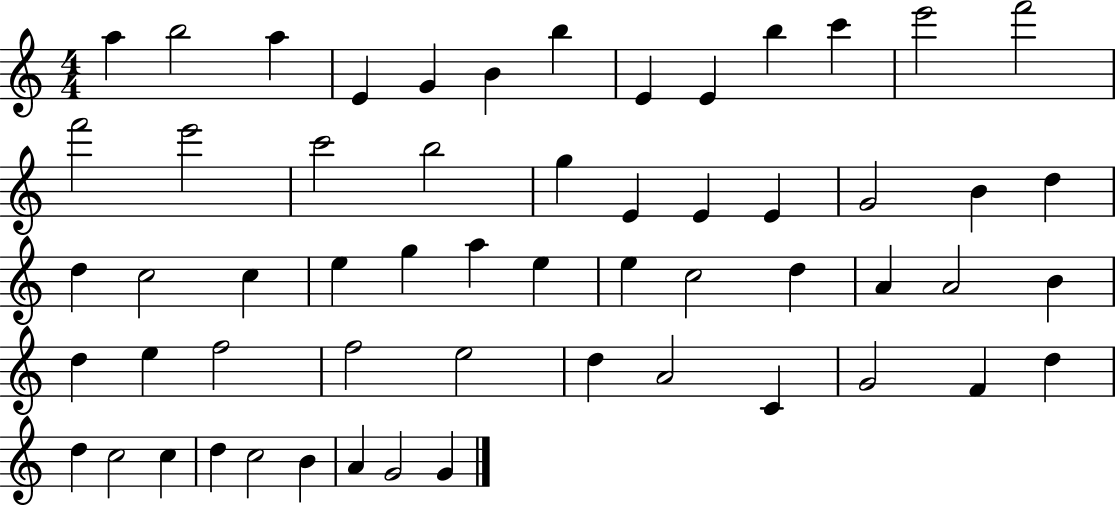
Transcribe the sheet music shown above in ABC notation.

X:1
T:
M:4/4
L:1/8
K:C
a2 b4 a2 | E2 G2 B2 b2 | E2 E2 b2 c'2 | e'4 f'4 |
f'4 e'4 | c'4 b4 | g2 E2 E2 E2 | G4 B2 d2 |
d2 c4 c2 | e2 g2 a2 e2 | e2 c4 d2 | A2 A4 B2 |
d2 e2 f4 | f4 e4 | d2 A4 C2 | G4 F2 d2 |
d2 c4 c2 | d2 c4 B2 | A2 G4 G2 |]